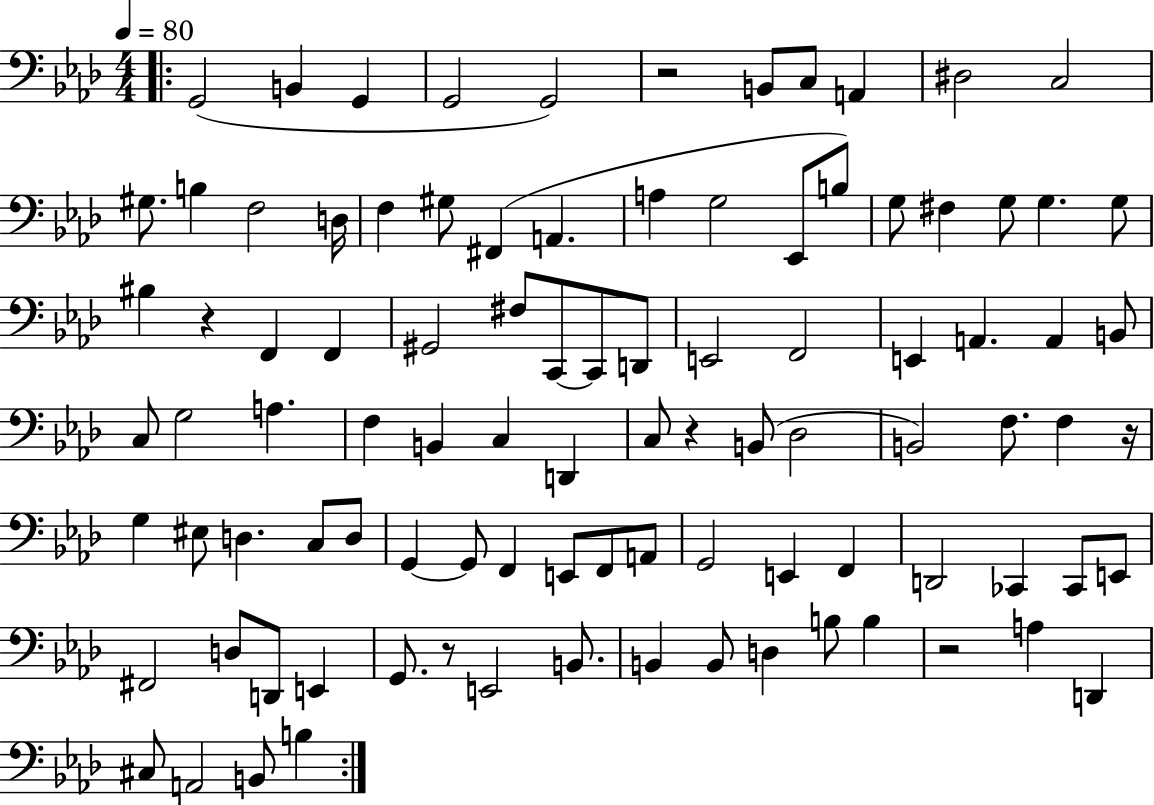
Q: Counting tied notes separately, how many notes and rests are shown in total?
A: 96